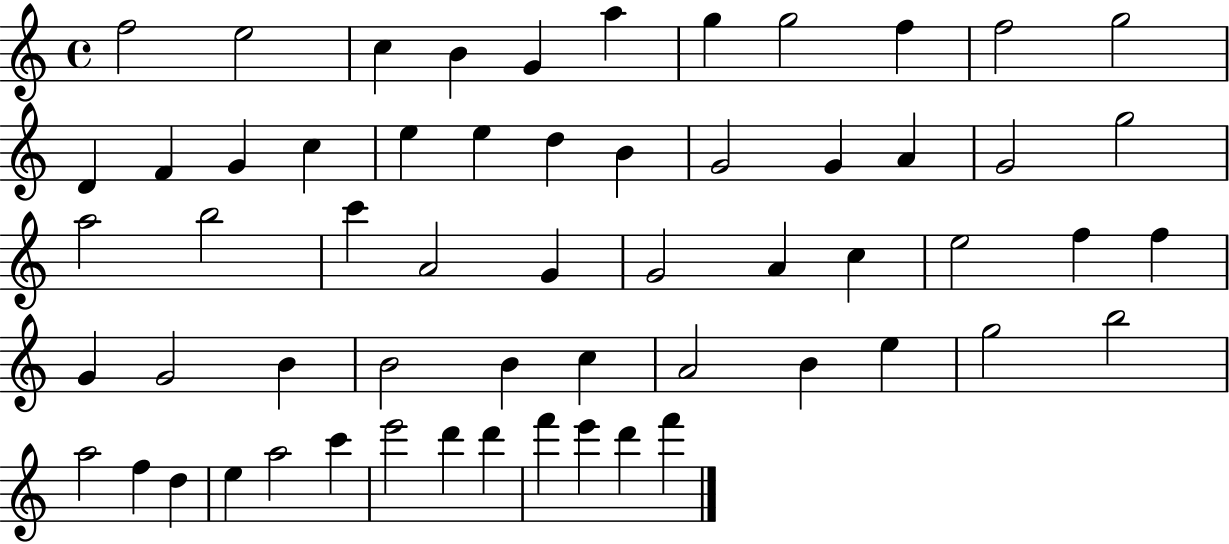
X:1
T:
M:C
L:1/8
K:C
f4 e4 | c2 B2 G2 a2 | g2 g4 f2 | f4 g4 |
D2 F2 G2 c2 | e2 e2 d2 B2 | G4 G2 A2 | G4 g4 |
a4 b4 | c'2 A4 G2 | G4 A2 c2 | e4 f2 f2 |
G2 G4 B2 | B4 B2 c2 | A4 B2 e2 | g4 b4 |
a4 f2 d2 | e2 a4 c'2 | e'4 d'2 d'2 | f'2 e'2 d'2 f'2 |]